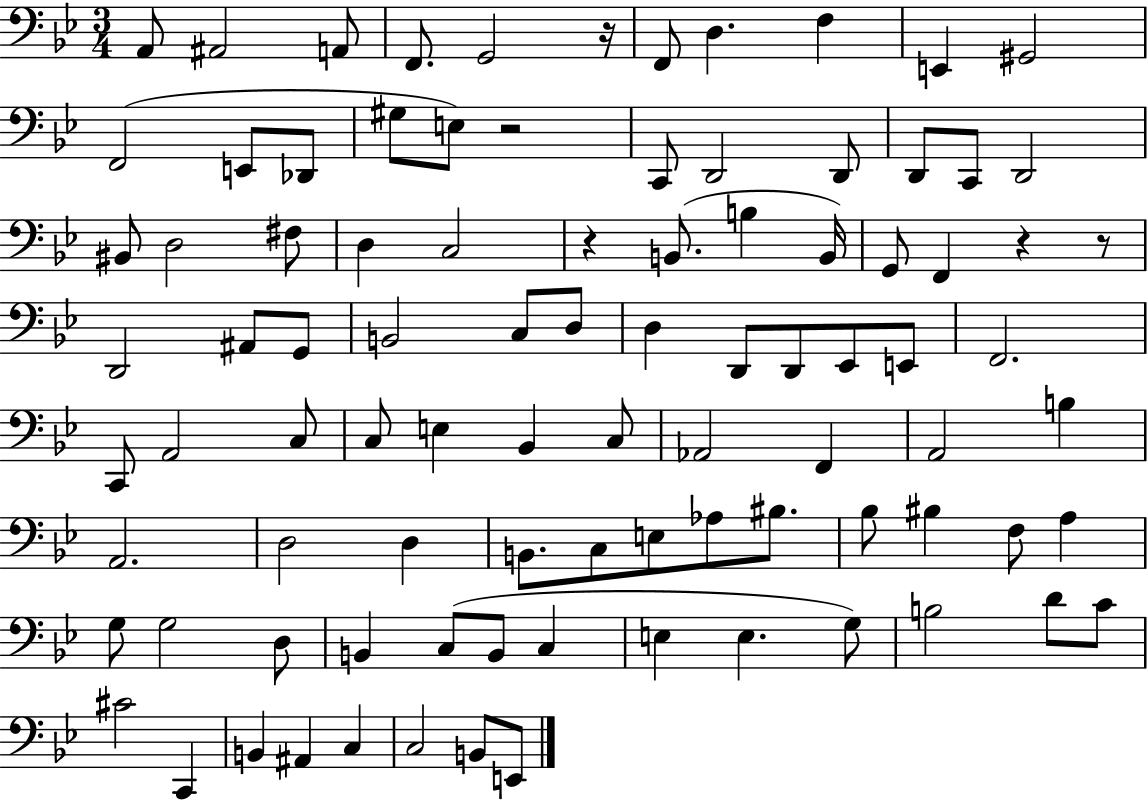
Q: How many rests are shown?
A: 5